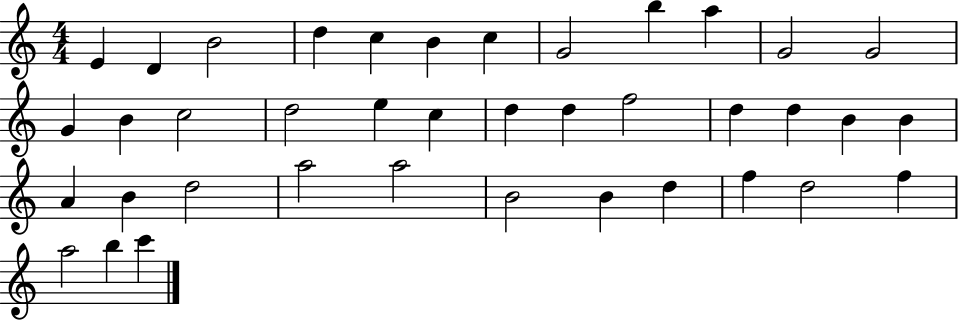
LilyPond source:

{
  \clef treble
  \numericTimeSignature
  \time 4/4
  \key c \major
  e'4 d'4 b'2 | d''4 c''4 b'4 c''4 | g'2 b''4 a''4 | g'2 g'2 | \break g'4 b'4 c''2 | d''2 e''4 c''4 | d''4 d''4 f''2 | d''4 d''4 b'4 b'4 | \break a'4 b'4 d''2 | a''2 a''2 | b'2 b'4 d''4 | f''4 d''2 f''4 | \break a''2 b''4 c'''4 | \bar "|."
}